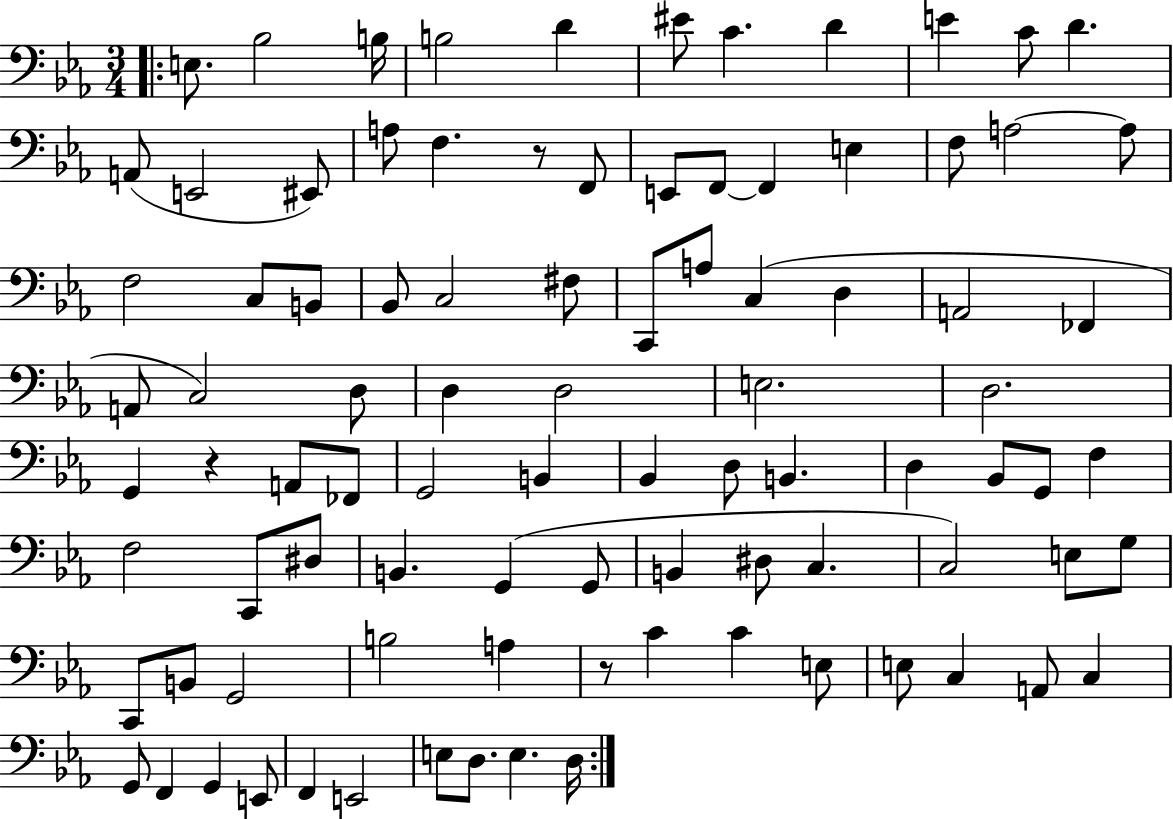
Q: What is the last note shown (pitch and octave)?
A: D3